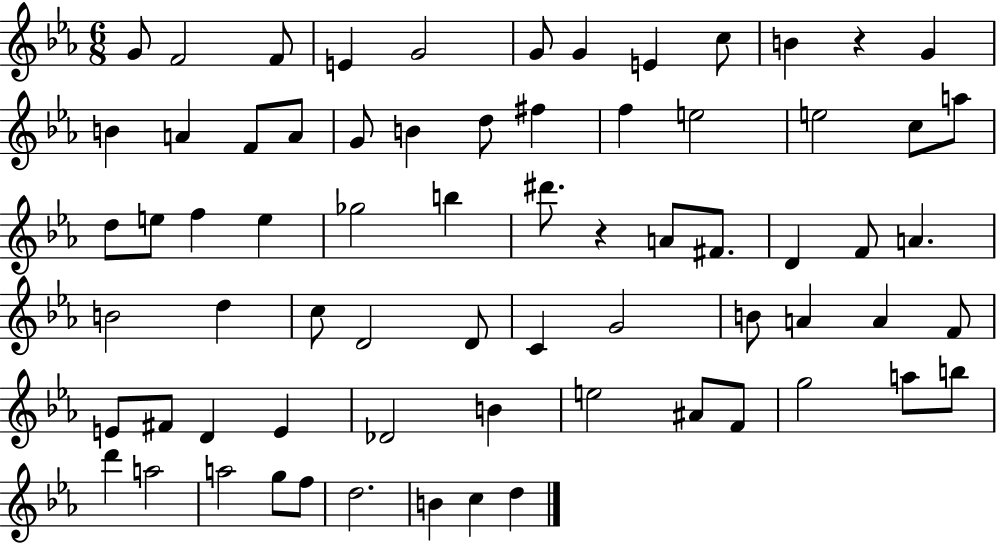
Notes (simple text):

G4/e F4/h F4/e E4/q G4/h G4/e G4/q E4/q C5/e B4/q R/q G4/q B4/q A4/q F4/e A4/e G4/e B4/q D5/e F#5/q F5/q E5/h E5/h C5/e A5/e D5/e E5/e F5/q E5/q Gb5/h B5/q D#6/e. R/q A4/e F#4/e. D4/q F4/e A4/q. B4/h D5/q C5/e D4/h D4/e C4/q G4/h B4/e A4/q A4/q F4/e E4/e F#4/e D4/q E4/q Db4/h B4/q E5/h A#4/e F4/e G5/h A5/e B5/e D6/q A5/h A5/h G5/e F5/e D5/h. B4/q C5/q D5/q